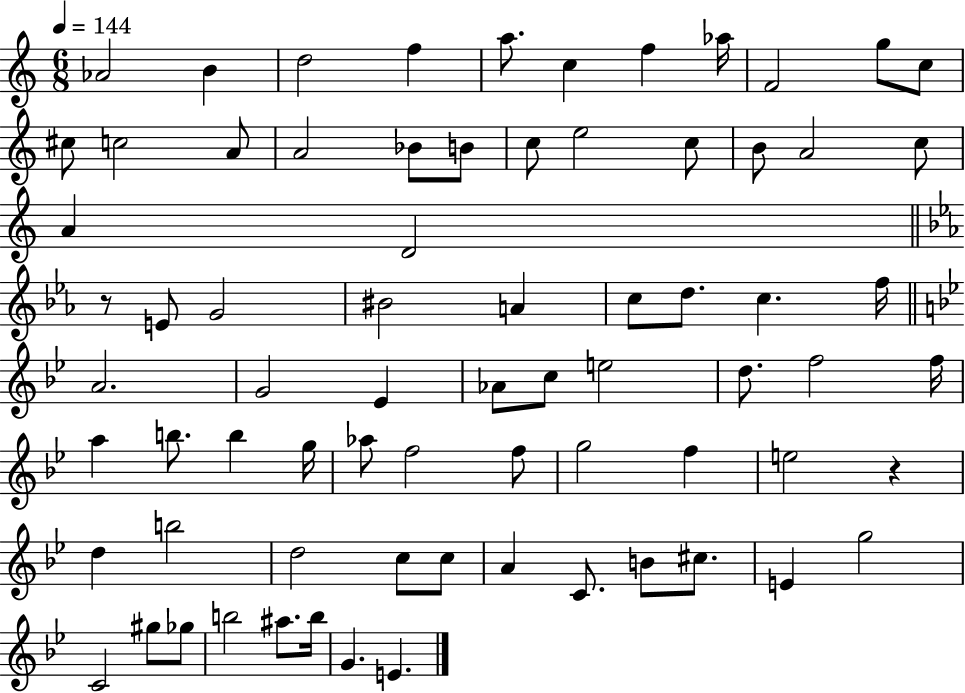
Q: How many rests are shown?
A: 2